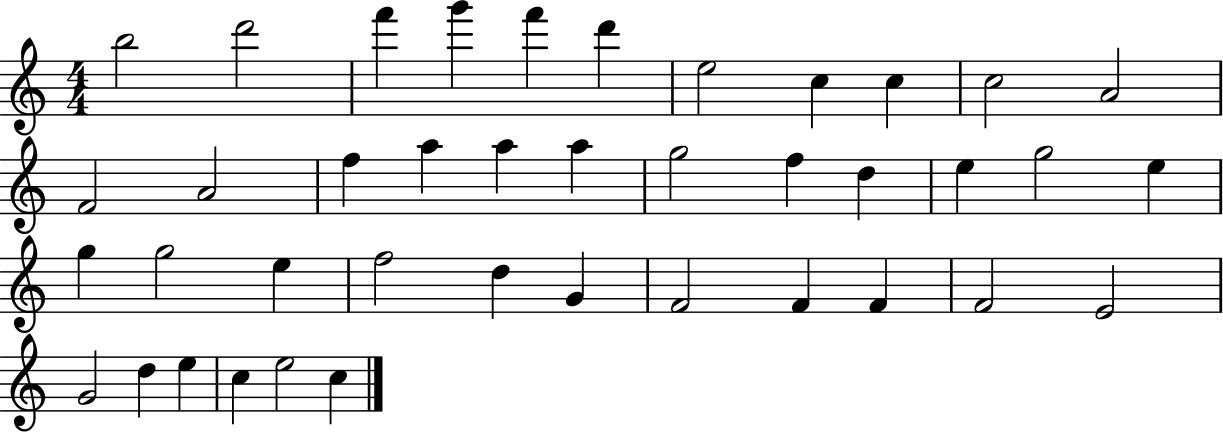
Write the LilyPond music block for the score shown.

{
  \clef treble
  \numericTimeSignature
  \time 4/4
  \key c \major
  b''2 d'''2 | f'''4 g'''4 f'''4 d'''4 | e''2 c''4 c''4 | c''2 a'2 | \break f'2 a'2 | f''4 a''4 a''4 a''4 | g''2 f''4 d''4 | e''4 g''2 e''4 | \break g''4 g''2 e''4 | f''2 d''4 g'4 | f'2 f'4 f'4 | f'2 e'2 | \break g'2 d''4 e''4 | c''4 e''2 c''4 | \bar "|."
}